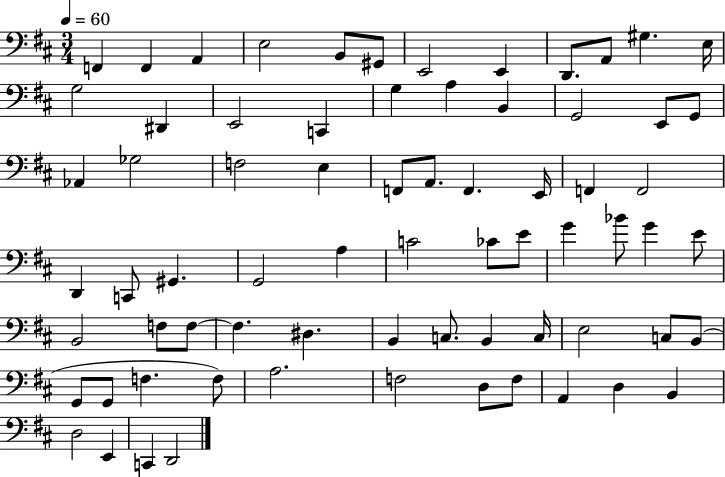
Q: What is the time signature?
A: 3/4